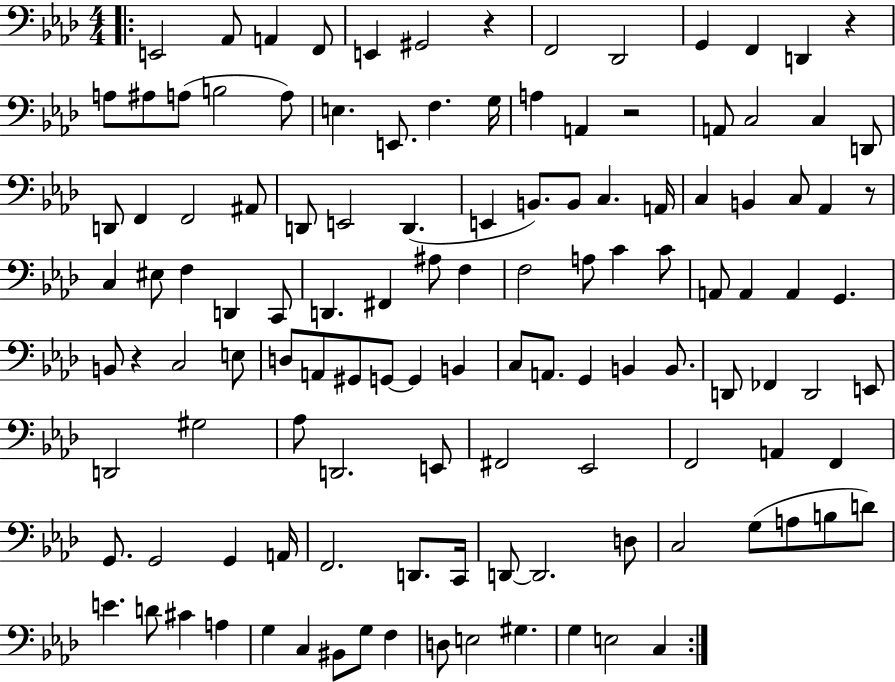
E2/h Ab2/e A2/q F2/e E2/q G#2/h R/q F2/h Db2/h G2/q F2/q D2/q R/q A3/e A#3/e A3/e B3/h A3/e E3/q. E2/e. F3/q. G3/s A3/q A2/q R/h A2/e C3/h C3/q D2/e D2/e F2/q F2/h A#2/e D2/e E2/h D2/q. E2/q B2/e. B2/e C3/q. A2/s C3/q B2/q C3/e Ab2/q R/e C3/q E#3/e F3/q D2/q C2/e D2/q. F#2/q A#3/e F3/q F3/h A3/e C4/q C4/e A2/e A2/q A2/q G2/q. B2/e R/q C3/h E3/e D3/e A2/e G#2/e G2/e G2/q B2/q C3/e A2/e. G2/q B2/q B2/e. D2/e Fb2/q D2/h E2/e D2/h G#3/h Ab3/e D2/h. E2/e F#2/h Eb2/h F2/h A2/q F2/q G2/e. G2/h G2/q A2/s F2/h. D2/e. C2/s D2/e D2/h. D3/e C3/h G3/e A3/e B3/e D4/e E4/q. D4/e C#4/q A3/q G3/q C3/q B#2/e G3/e F3/q D3/e E3/h G#3/q. G3/q E3/h C3/q